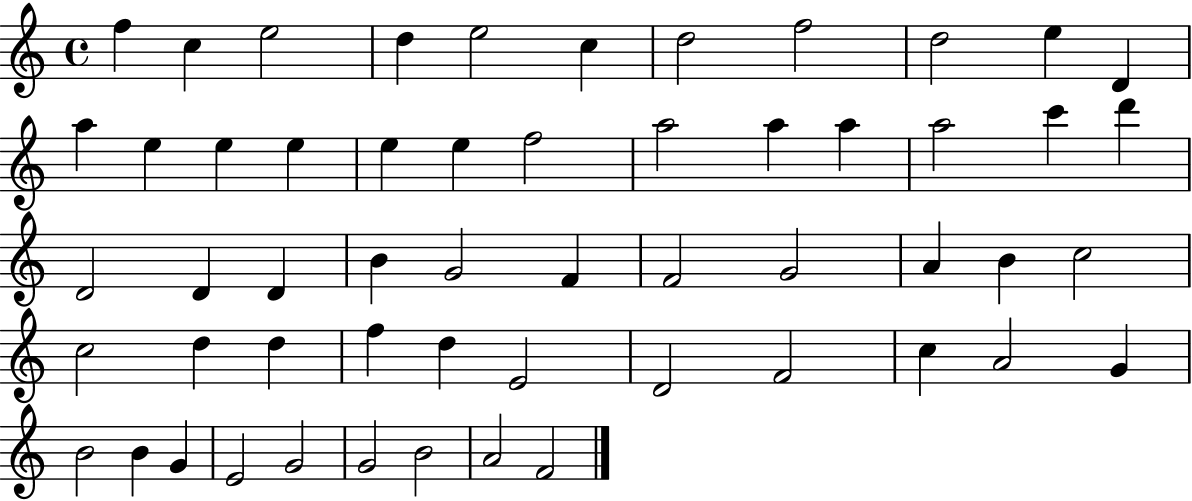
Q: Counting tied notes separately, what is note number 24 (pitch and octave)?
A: D6